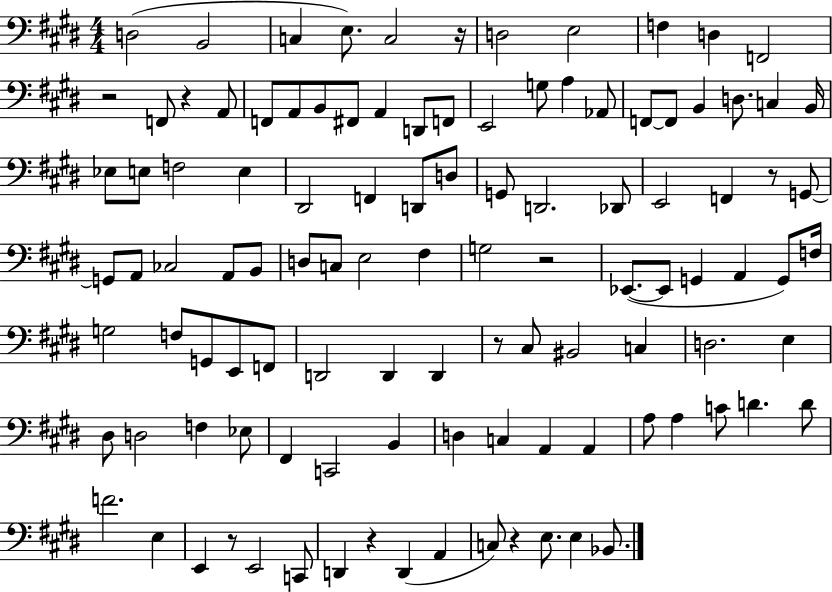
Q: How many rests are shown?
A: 9